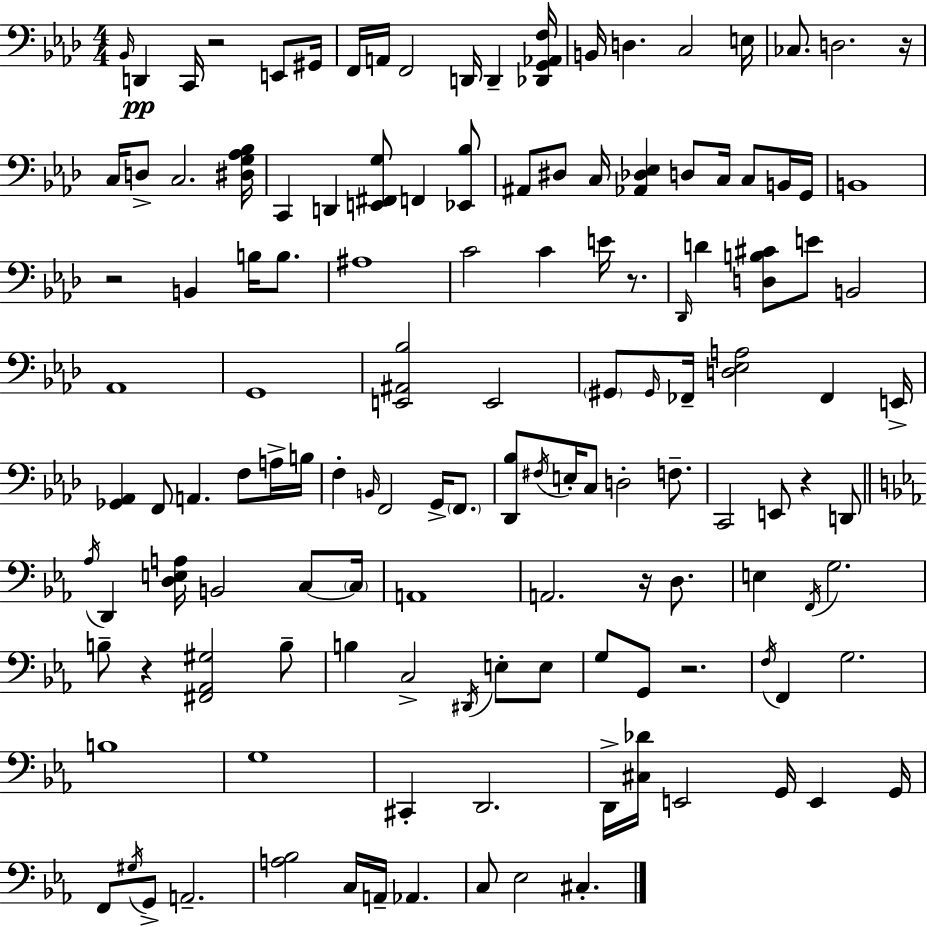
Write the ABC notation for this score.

X:1
T:
M:4/4
L:1/8
K:Fm clef=bass
{B,,/2} !pp!=D,,2 C,,/2 z4 =E,, ^G,,/2 | F,,/2 =A,,/2 F,,4 =D,,/2 !tenuto!=D,,2 [_D,,G,,_A,,F,]/2 | =B,,/2 =D,3 C,4 =E,/2 | _C,3/2 =D,6 z/2 |
C,/2 !accent!=D, C,6 [^D,G,A,B,]/2 | C,,2 =D,,2 [=E,,^F,,G,] =F,,2 [_E,,B,] | ^A,, ^D, C,/2 [_A,,_D,E,]2 =D, C,/2 C, =B,,/2 G,,/2 | =B,,8 |
z4 =B,,2 =B,/2 =B,3/2 | ^A,8 | C4 C2 =E/2 z3/2 | {D,,/2} =D2 [=D,=B,^C] =E =B,,4 |
A,,8 | G,,8 | [=E,,^A,,B,]4 =E,,4 | ^G,, {^G,,/2} !tenuto!_F,,/2 [=D,E,=A,]4 _F,,2 !accent!=E,,/2 |
[_G,,A,,]2 F,, =A,,3 F, !accent!=A,/2 =B,/2 | .F,2 {=B,,/2} F,,4 !accent!G,,/2 F,,3/2 | [D,,B,] {/^F,/2} .=E,/2 C, .=D,4 !tenuto!=F,3/2 | C,,4 =E,, z2 =D,, ||
K:Cm clef=bass
{/A,/2} D,,2 [D,=E,=A,]/2 =B,,4 C,- C,/2 | =A,,8 | =A,,6 z/2 D,3/2 | =E,2 {/F,,/2} G,6 |
!tenuto!=B, z2 [^F,,A,,^G,]4 !tenuto!=B, | =B,2 !accent!C,4 {/^D,,/2} .=E, =E, | G, G,, z6 | {/F,/2} F,,2 G,6 |
=B,8 | G,8 | .^C,,2 D,,6 | !accent!D,,/2 [^C,_D]/2 =E,,4 G,,/2 =E,,2 G,,/2 |
F,, {/^G,/2} !accent!=G,, !tenuto!=A,,6 | [=A,B,]4 C,/2 !tenuto!=A,,/2 _A,,3 | C, E,4 .^C,3 |]